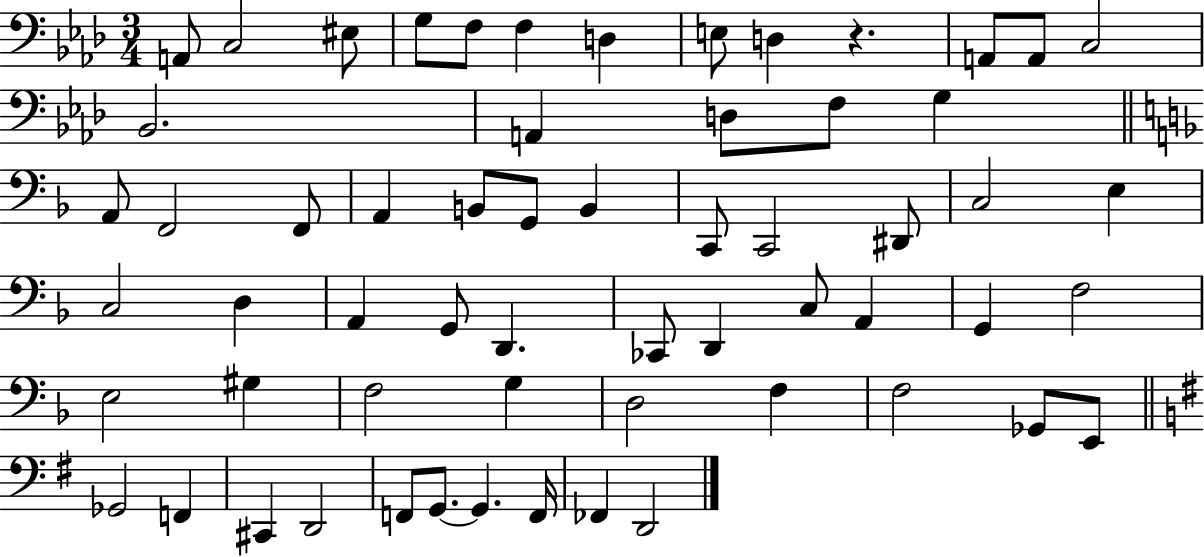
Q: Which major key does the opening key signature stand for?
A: Ab major